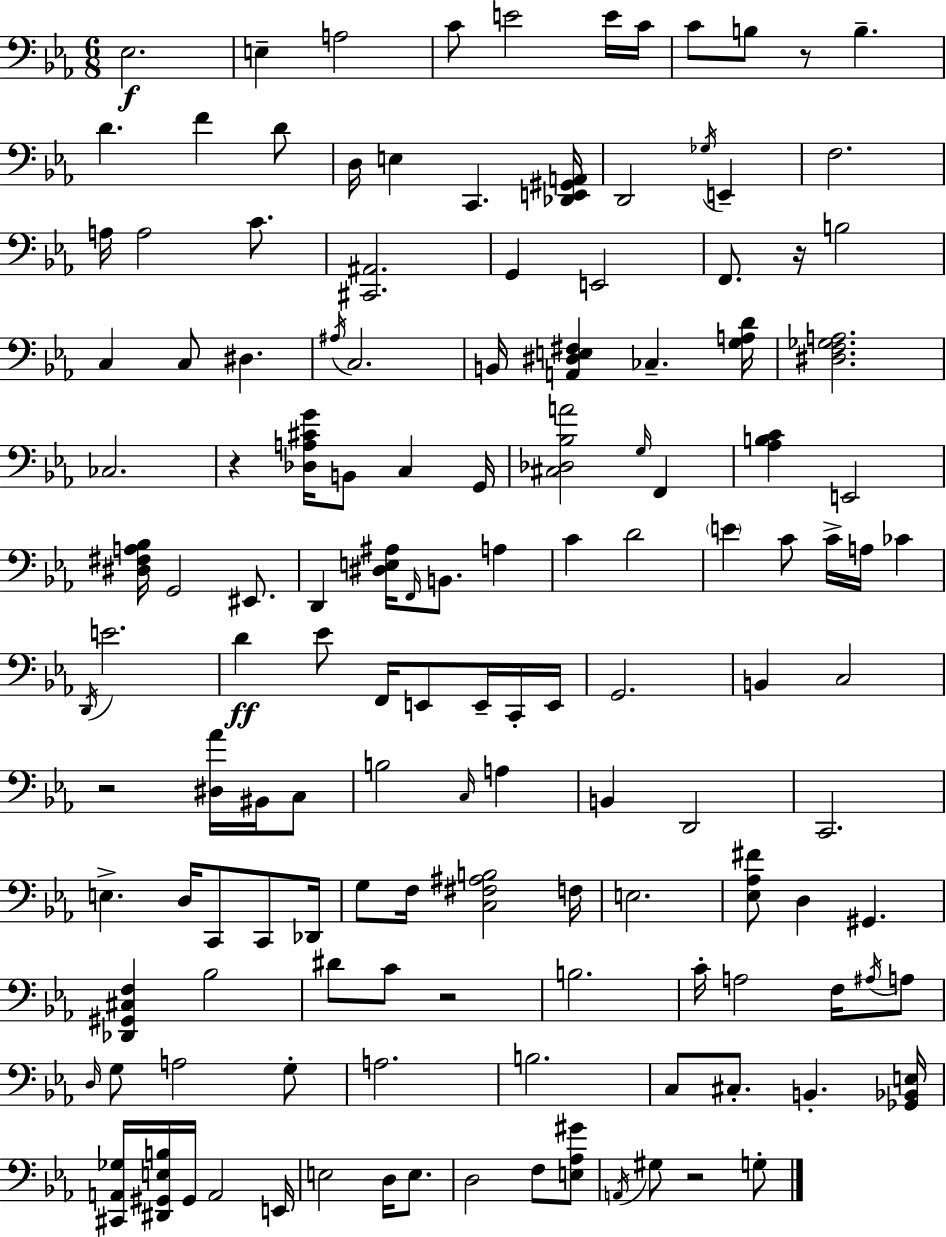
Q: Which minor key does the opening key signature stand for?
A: C minor